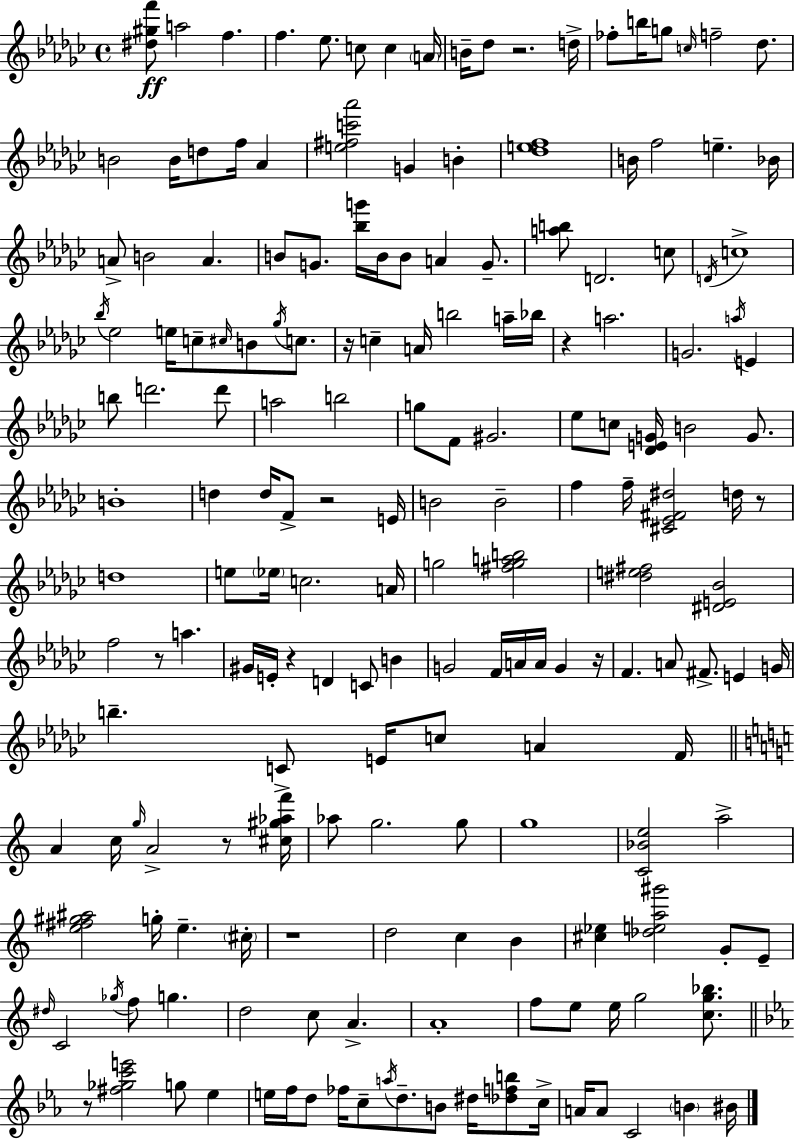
[D#5,G#5,F6]/e A5/h F5/q. F5/q. Eb5/e. C5/e C5/q A4/s B4/s Db5/e R/h. D5/s Fb5/e B5/s G5/e {C5/s} F5/h Db5/e. B4/h B4/s D5/e F5/s Ab4/q [E5,F#5,C6,Ab6]/h G4/q B4/q [Db5,E5,F5]/w B4/s F5/h E5/q. Bb4/s A4/e B4/h A4/q. B4/e G4/e. [Bb5,G6]/s B4/s B4/e A4/q G4/e. [A5,B5]/e D4/h. C5/e {D4/s} C5/w {Bb5/s} Eb5/h E5/s C5/e {C#5/s} B4/e {Gb5/s} C5/e. R/s C5/q A4/s B5/h A5/s Bb5/s R/q A5/h. G4/h. {A5/s} E4/q B5/e D6/h. D6/e A5/h B5/h G5/e F4/e G#4/h. Eb5/e C5/e [Db4,E4,G4]/s B4/h G4/e. B4/w D5/q D5/s F4/e R/h E4/s B4/h B4/h F5/q F5/s [C#4,Eb4,F#4,D#5]/h D5/s R/e D5/w E5/e Eb5/s C5/h. A4/s G5/h [F#5,G5,A5,B5]/h [D#5,E5,F#5]/h [D#4,E4,Bb4]/h F5/h R/e A5/q. G#4/s E4/s R/q D4/q C4/e B4/q G4/h F4/s A4/s A4/s G4/q R/s F4/q. A4/e F#4/e. E4/q G4/s B5/q. C4/e E4/s C5/e A4/q F4/s A4/q C5/s {G5/s} A4/h R/e [C#5,G#5,Ab5,F6]/s Ab5/e G5/h. G5/e G5/w [C4,Bb4,E5]/h A5/h [E5,F#5,G#5,A#5]/h G5/s E5/q. C#5/s R/w D5/h C5/q B4/q [C#5,Eb5]/q [Db5,E5,A5,G#6]/h G4/e E4/e {D#5/s} C4/h {Gb5/s} F5/e G5/q. D5/h C5/e A4/q. A4/w F5/e E5/e E5/s G5/h [C5,G5,Bb5]/e. R/e [F#5,Gb5,C6,E6]/h G5/e Eb5/q E5/s F5/s D5/e Fb5/s C5/e {A5/s} D5/e. B4/e D#5/s [Db5,F5,B5]/e C5/s A4/s A4/e C4/h B4/q B#4/s